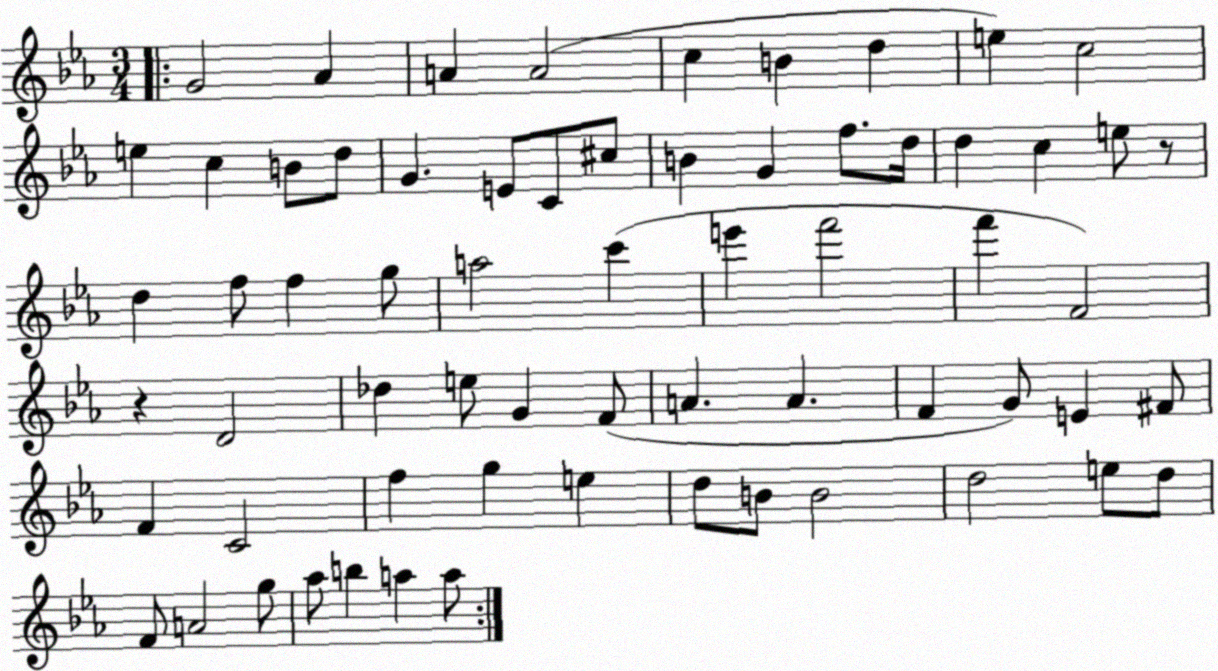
X:1
T:
M:3/4
L:1/8
K:Eb
|: G4 A2 | =A2 (=A4 | c2 =B2 d2 | =e2) c4 |
=e2 c2 =B d | G3 =E C ^c | =B2 G2 f3/2 d/2 | d2 c2 =e z |
d2 f f2 g | =a4 (c'2 | =e'2 f'4 | f'2 F4) |
z2 D4 | _d2 =e G2 (F | =A3 =A3 | F2 G) =E2 ^F |
F2 C4 | f2 g2 =e2 | d =B =B4 | d4 =e d |
F =A4 g | a =b2 =a2 =a :|